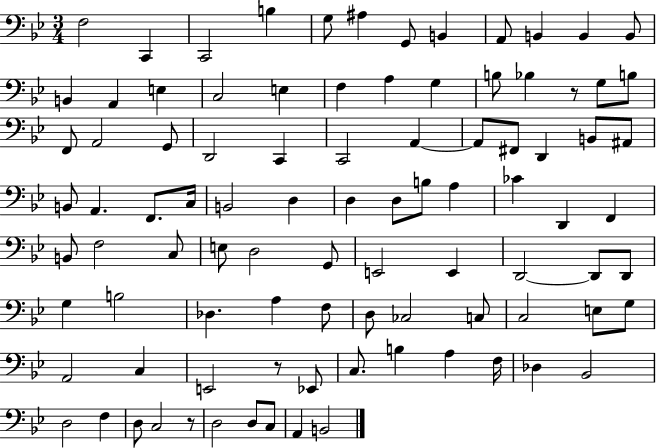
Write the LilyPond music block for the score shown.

{
  \clef bass
  \numericTimeSignature
  \time 3/4
  \key bes \major
  f2 c,4 | c,2 b4 | g8 ais4 g,8 b,4 | a,8 b,4 b,4 b,8 | \break b,4 a,4 e4 | c2 e4 | f4 a4 g4 | b8 bes4 r8 g8 b8 | \break f,8 a,2 g,8 | d,2 c,4 | c,2 a,4~ | a,8 fis,8 d,4 b,8 ais,8 | \break b,8 a,4. f,8. c16 | b,2 d4 | d4 d8 b8 a4 | ces'4 d,4 f,4 | \break b,8 f2 c8 | e8 d2 g,8 | e,2 e,4 | d,2~ d,8 d,8 | \break g4 b2 | des4. a4 f8 | d8 ces2 c8 | c2 e8 g8 | \break a,2 c4 | e,2 r8 ees,8 | c8. b4 a4 f16 | des4 bes,2 | \break d2 f4 | d8 c2 r8 | d2 d8 c8 | a,4 b,2 | \break \bar "|."
}